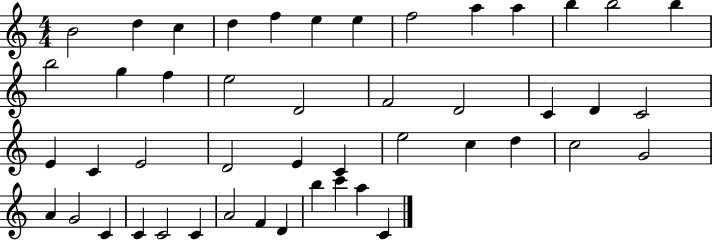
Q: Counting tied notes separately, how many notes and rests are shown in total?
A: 47